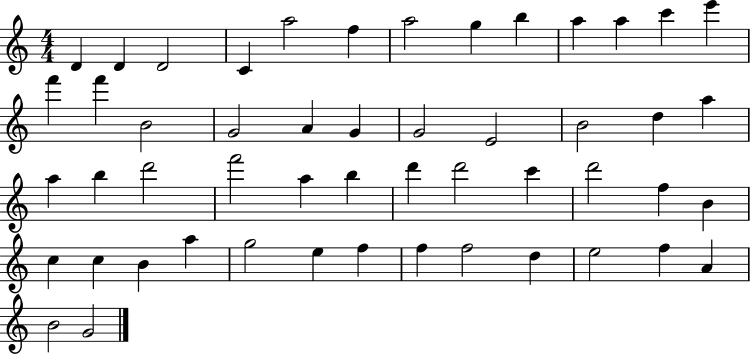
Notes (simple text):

D4/q D4/q D4/h C4/q A5/h F5/q A5/h G5/q B5/q A5/q A5/q C6/q E6/q F6/q F6/q B4/h G4/h A4/q G4/q G4/h E4/h B4/h D5/q A5/q A5/q B5/q D6/h F6/h A5/q B5/q D6/q D6/h C6/q D6/h F5/q B4/q C5/q C5/q B4/q A5/q G5/h E5/q F5/q F5/q F5/h D5/q E5/h F5/q A4/q B4/h G4/h